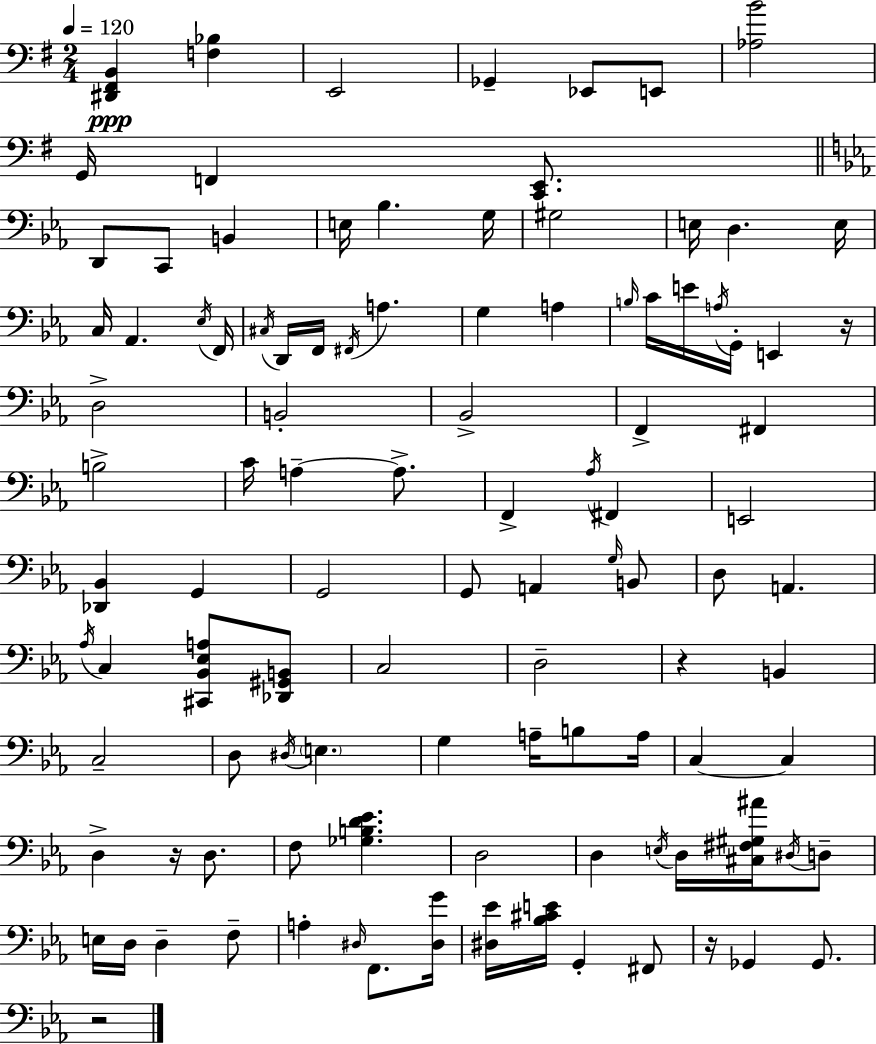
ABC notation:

X:1
T:
M:2/4
L:1/8
Q:1/4=120
K:Em clef=bass
!ppp![^D,,F,,B,,]2 [=F,_B,]2 | E,,4 | !tenuto!_G,,2 _E,, =E,, | [_A,B]4 |
G,,/2 =F,,2 [C,,E,,]3/2 ||
K:Eb clef=bass
D,, C,, =B,,2 | =E,/2 B,3 G,/2 | ^G,4 | =E,/2 D,3 =E,/2 |
C,/2 A,,3 {/E,/2} F,,/2 | {/^C,/2} D,,/2 F,,/2 {/^F,,/2} =A,3 | G,2 =A,2 | {=B,/2} C/2 =E/2 {/=A,/2} .G,,/2 =E,,2 z/2 |
!accent!D,4 | .=B,,4 | !accent!B,,4 | !accent!F,,2 ^F,,2 |
!accent!=B,4 | C/2 !tenuto!=A,2- !accent!=A,3/2 | !accent!F,,2 {/A,/2} ^F,,2 | =E,,4 |
[_D,,B,,]2 G,,2 | G,,4 | G,, =A,,2 {G,/2} =B,, | D, =A,,3 |
{/A,/2} C,2 [^C,,B,,E,=A,] [_D,,^G,,=B,,] | C,4 | !tenuto!D,4 | z2 =B,,2 |
!tenuto!C,4 | D, {/^D,/2} =E,3 | G,2 !tenuto!=A,/2 =B, =A,/2 | C,2- C,2 |
!accent!D,2 z/2 D,3/2 | F, [_G,=B,DE]3 | D,4 | D,2 {/=E,/2} D,/2 [^C,^F,^G,^A]/2 {/^D,/2} !tenuto!=D, |
=E,/2 D,/2 !tenuto!D,2 !tenuto!F, | .=A,2 {^D,/2} F,,3/2 [^D,G]/2 | [^D,E]/2 [B,^C=E]/2 .G,,2 ^F,, | z/2 _G,,2 _G,,3/2 |
z4 |]